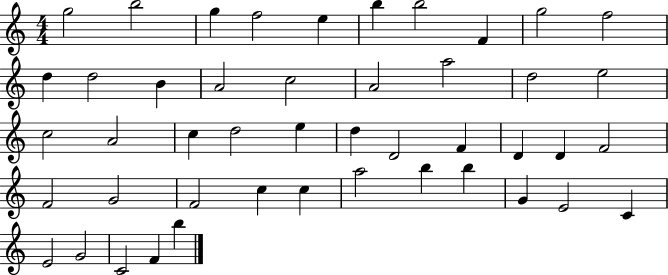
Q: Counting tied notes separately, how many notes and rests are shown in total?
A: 46